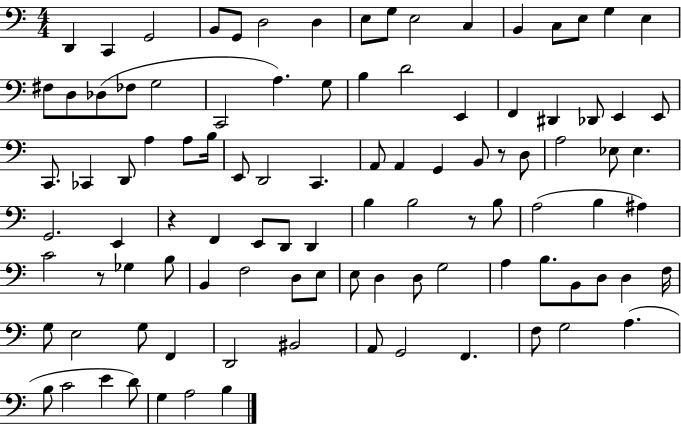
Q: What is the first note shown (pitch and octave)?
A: D2